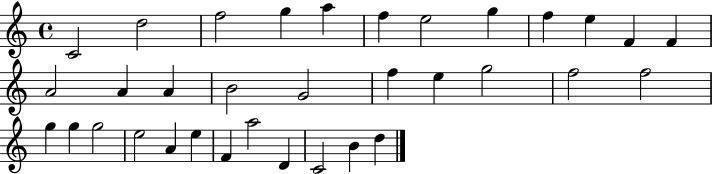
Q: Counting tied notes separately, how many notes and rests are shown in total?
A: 34